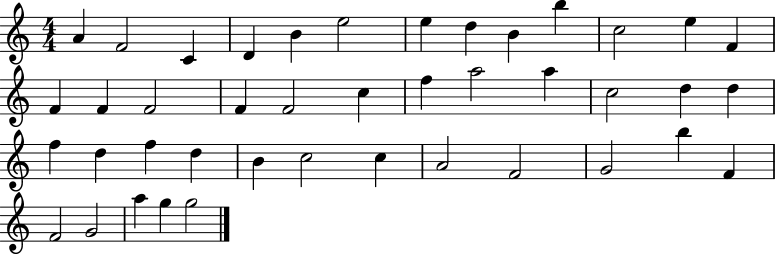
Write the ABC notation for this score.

X:1
T:
M:4/4
L:1/8
K:C
A2 F4 C2 | D2 B2 e4 | e2 d2 B2 b2 | c4 e2 F2 |
F2 F2 F4 | F2 F4 c2 | f2 a4 a2 | c4 d2 d2 |
f2 d2 f2 d2 | B2 c4 c2 | A4 F4 | G4 b2 F2 |
F4 G4 | a2 g2 g4 |]